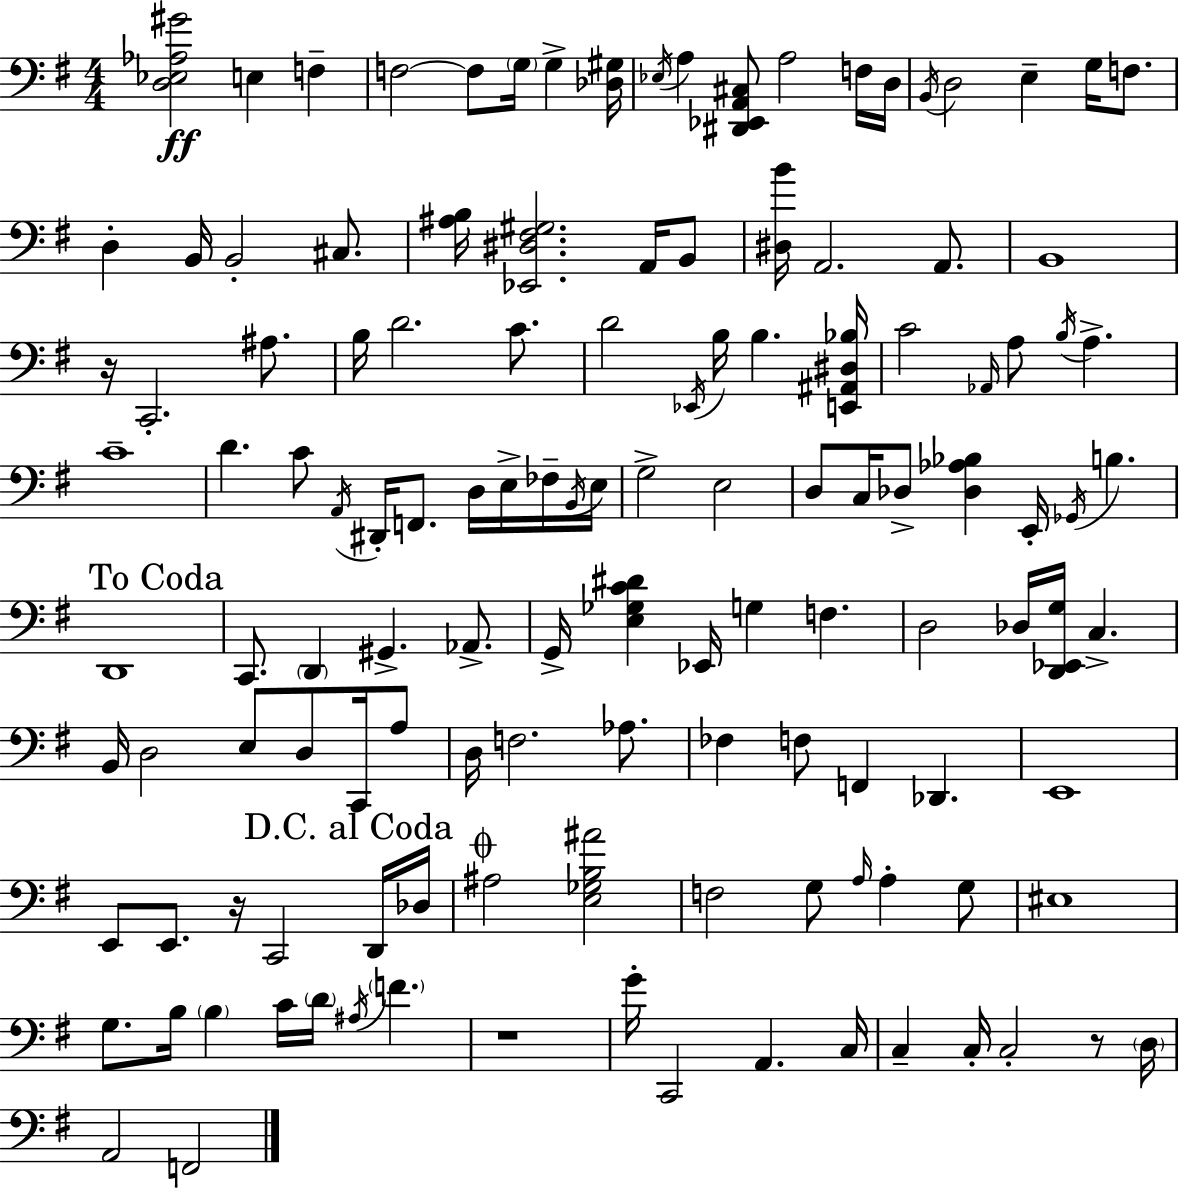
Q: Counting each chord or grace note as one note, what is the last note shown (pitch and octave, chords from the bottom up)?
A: F2